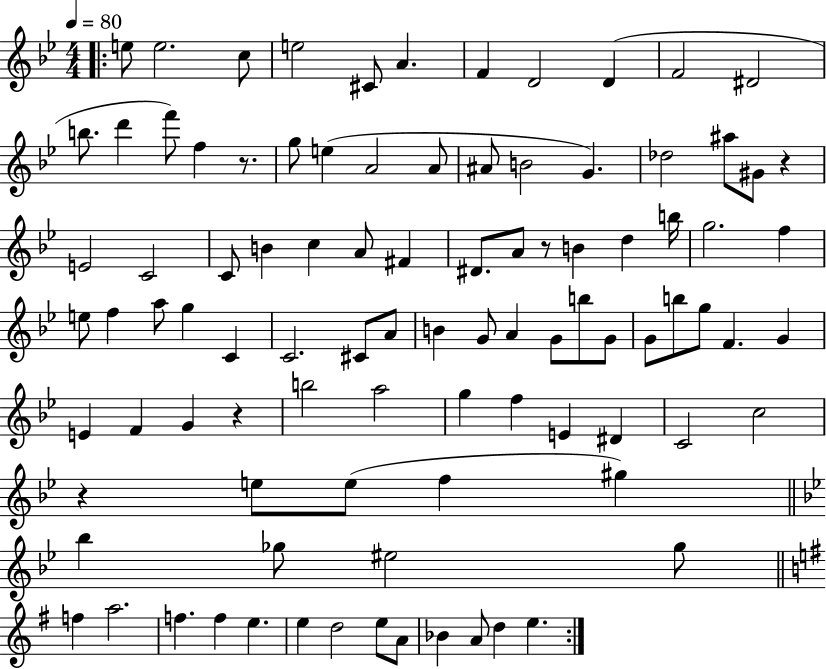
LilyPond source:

{
  \clef treble
  \numericTimeSignature
  \time 4/4
  \key bes \major
  \tempo 4 = 80
  \repeat volta 2 { \bar ".|:" e''8 e''2. c''8 | e''2 cis'8 a'4. | f'4 d'2 d'4( | f'2 dis'2 | \break b''8. d'''4 f'''8) f''4 r8. | g''8 e''4( a'2 a'8 | ais'8 b'2 g'4.) | des''2 ais''8 gis'8 r4 | \break e'2 c'2 | c'8 b'4 c''4 a'8 fis'4 | dis'8. a'8 r8 b'4 d''4 b''16 | g''2. f''4 | \break e''8 f''4 a''8 g''4 c'4 | c'2. cis'8 a'8 | b'4 g'8 a'4 g'8 b''8 g'8 | g'8 b''8 g''8 f'4. g'4 | \break e'4 f'4 g'4 r4 | b''2 a''2 | g''4 f''4 e'4 dis'4 | c'2 c''2 | \break r4 e''8 e''8( f''4 gis''4) | \bar "||" \break \key g \minor bes''4 ges''8 eis''2 ges''8 | \bar "||" \break \key g \major f''4 a''2. | f''4. f''4 e''4. | e''4 d''2 e''8 a'8 | bes'4 a'8 d''4 e''4. | \break }
}